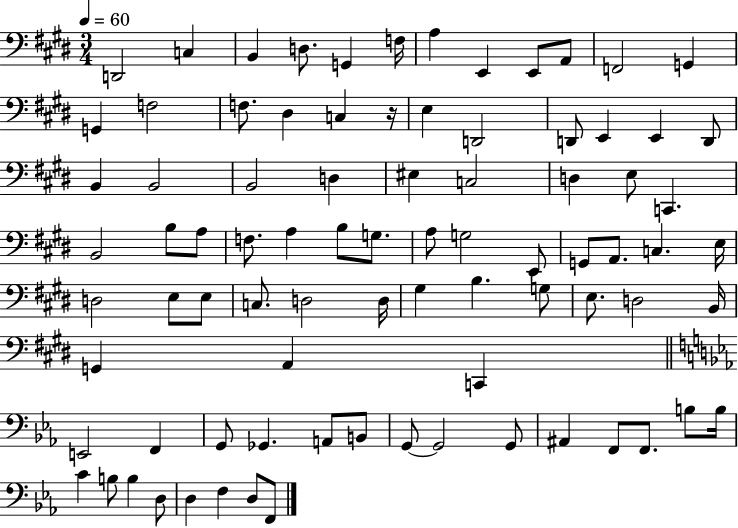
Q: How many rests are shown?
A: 1